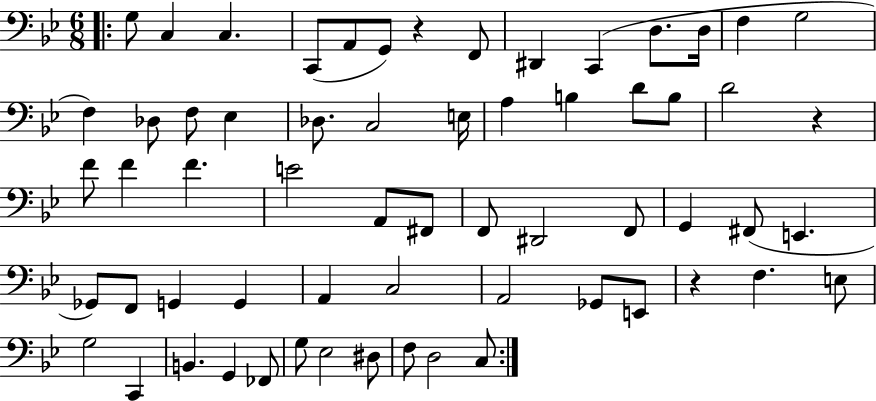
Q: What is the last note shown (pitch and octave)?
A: C3